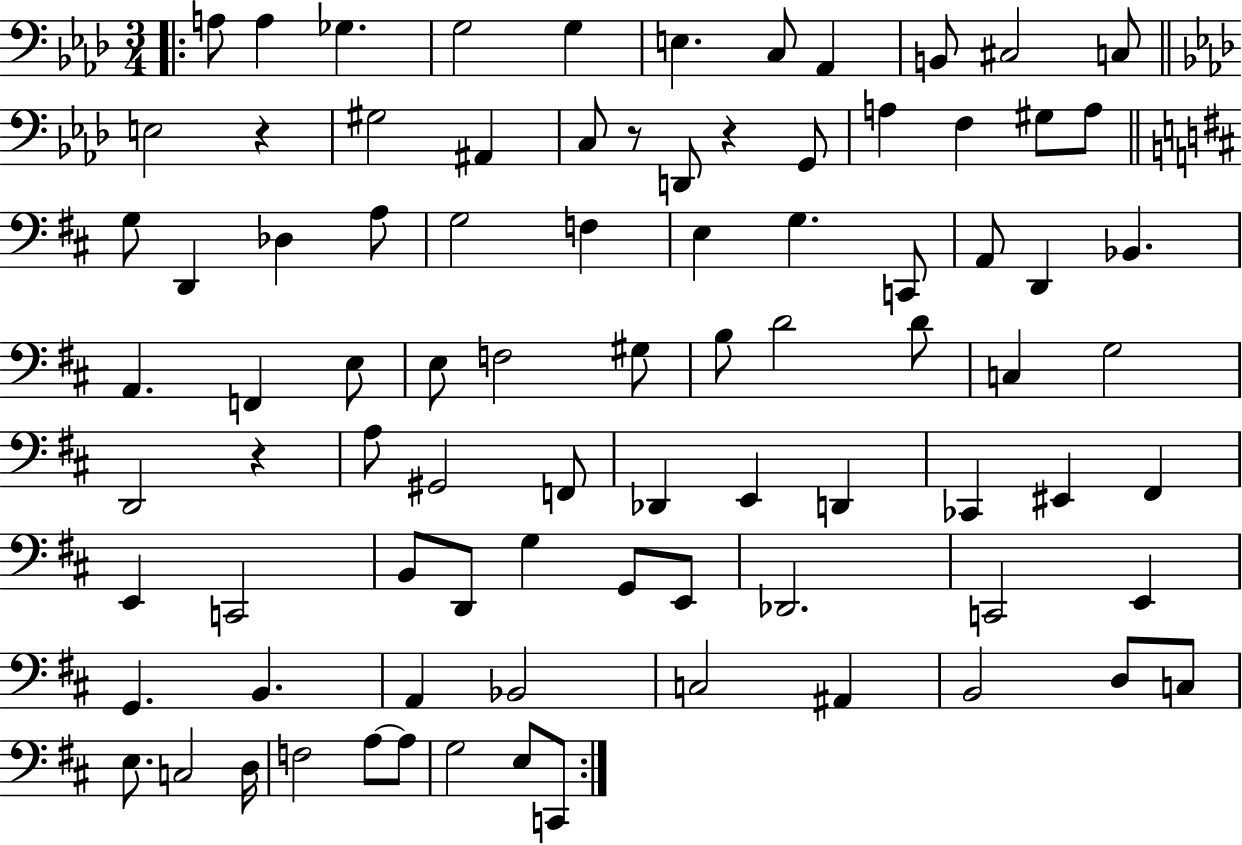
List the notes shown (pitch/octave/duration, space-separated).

A3/e A3/q Gb3/q. G3/h G3/q E3/q. C3/e Ab2/q B2/e C#3/h C3/e E3/h R/q G#3/h A#2/q C3/e R/e D2/e R/q G2/e A3/q F3/q G#3/e A3/e G3/e D2/q Db3/q A3/e G3/h F3/q E3/q G3/q. C2/e A2/e D2/q Bb2/q. A2/q. F2/q E3/e E3/e F3/h G#3/e B3/e D4/h D4/e C3/q G3/h D2/h R/q A3/e G#2/h F2/e Db2/q E2/q D2/q Cb2/q E#2/q F#2/q E2/q C2/h B2/e D2/e G3/q G2/e E2/e Db2/h. C2/h E2/q G2/q. B2/q. A2/q Bb2/h C3/h A#2/q B2/h D3/e C3/e E3/e. C3/h D3/s F3/h A3/e A3/e G3/h E3/e C2/e